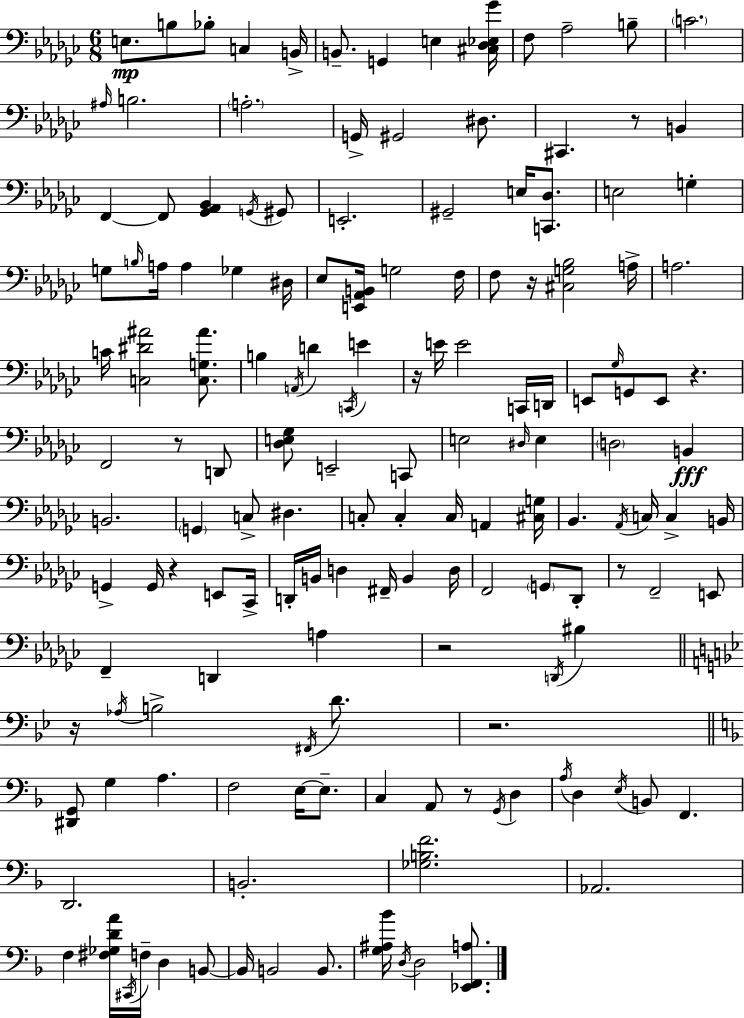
{
  \clef bass
  \numericTimeSignature
  \time 6/8
  \key ees \minor
  e8.\mp b8 bes8-. c4 b,16-> | b,8.-- g,4 e4 <cis des ees ges'>16 | f8 aes2-- b8-- | \parenthesize c'2. | \break \grace { ais16 } b2. | \parenthesize a2.-. | g,16-> gis,2 dis8. | cis,4. r8 b,4 | \break f,4~ f,8 <ges, aes, bes,>4 \acciaccatura { g,16 } gis,8 | e,2.-. | gis,2-- e16 <c, des>8. | e2 g4-. | \break g8 \grace { b16 } a16 a4 ges4 dis16 | ees8 <e, aes, b,>16 g2 f16 | f8 r16 <cis g bes>2 a16-> | a2. | \break c'16 <c dis' ais'>2 <c g ais'>8. | b4 \acciaccatura { a,16 } d'4 \acciaccatura { c,16 } e'4 | r16 e'16 e'2 c,16 d,16 | e,8 \grace { ges16 } g,8 e,8 r4. | \break f,2 r8 d,8 | <des e ges>8 e,2-- c,8 | e2 \grace { dis16 } e4 | \parenthesize d2 b,4\fff | \break b,2. | \parenthesize g,4 c8-> dis4. | c8-. c4-. c16 a,4 <cis g>16 | bes,4. \acciaccatura { aes,16 } c16 c4-> b,16 | \break g,4-> g,16 r4 e,8 ces,16-> | d,16-. b,16 d4 fis,16-- b,4 d16 | f,2 \parenthesize g,8 des,8-. | r8 f,2-- e,8 | \break f,4-- d,4 a4 | r2 \acciaccatura { d,16 } bis4 | \bar "||" \break \key bes \major r16 \acciaccatura { aes16 } b2-> \acciaccatura { fis,16 } d'8. | r2. | \bar "||" \break \key d \minor <dis, g,>8 g4 a4. | f2 e16~ e8.-- | c4 a,8 r8 \acciaccatura { g,16 } d4 | \acciaccatura { a16 } d4 \acciaccatura { e16 } b,8 f,4. | \break d,2. | b,2.-. | <ges b f'>2. | aes,2. | \break f4 <fis ges d' a'>16 \acciaccatura { cis,16 } f16-- d4 b,8~ | b,16 b,2 b,8. | <g ais bes'>16 \acciaccatura { d16 } d2 <ees, f, a>8. | \bar "|."
}